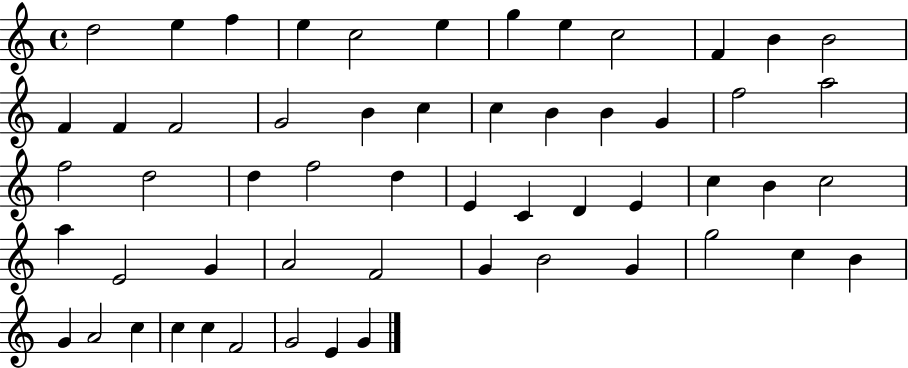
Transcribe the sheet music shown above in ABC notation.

X:1
T:
M:C
L:1/8
K:C
d4 e2 f2 | e2 c4 e2 | g2 e2 c4 | F2 B2 B4 |
F2 F2 F4 | G4 B2 c2 | c2 B2 B2 G2 | f4 a4 |
f4 d4 | d2 f4 d2 | E2 C2 D2 E2 | c2 B2 c4 |
a2 E4 G2 | A4 F4 | G2 B4 G2 | g4 c2 B2 |
G2 A4 c2 | c2 c2 F4 | G4 E2 G2 |]